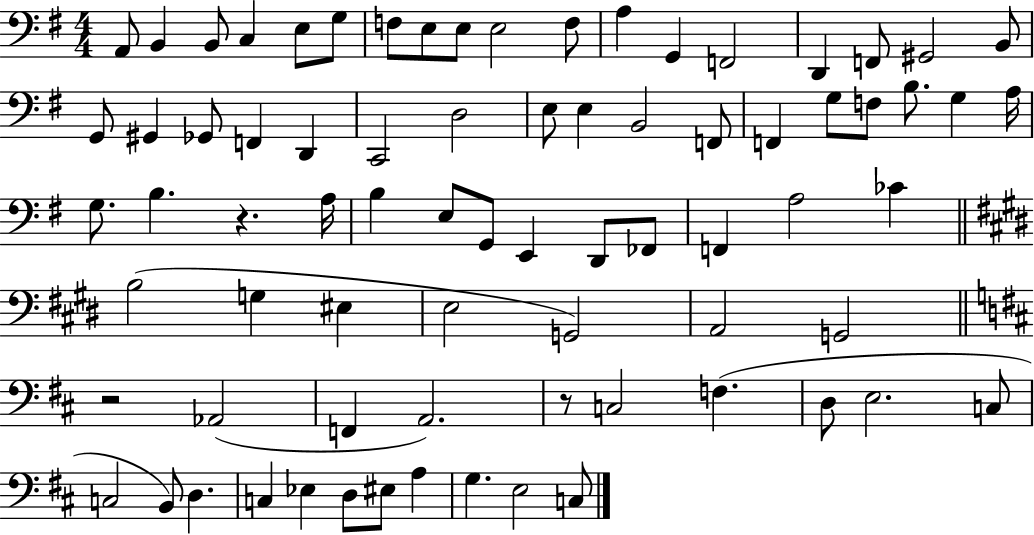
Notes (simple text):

A2/e B2/q B2/e C3/q E3/e G3/e F3/e E3/e E3/e E3/h F3/e A3/q G2/q F2/h D2/q F2/e G#2/h B2/e G2/e G#2/q Gb2/e F2/q D2/q C2/h D3/h E3/e E3/q B2/h F2/e F2/q G3/e F3/e B3/e. G3/q A3/s G3/e. B3/q. R/q. A3/s B3/q E3/e G2/e E2/q D2/e Fb2/e F2/q A3/h Cb4/q B3/h G3/q E#3/q E3/h G2/h A2/h G2/h R/h Ab2/h F2/q A2/h. R/e C3/h F3/q. D3/e E3/h. C3/e C3/h B2/e D3/q. C3/q Eb3/q D3/e E#3/e A3/q G3/q. E3/h C3/e